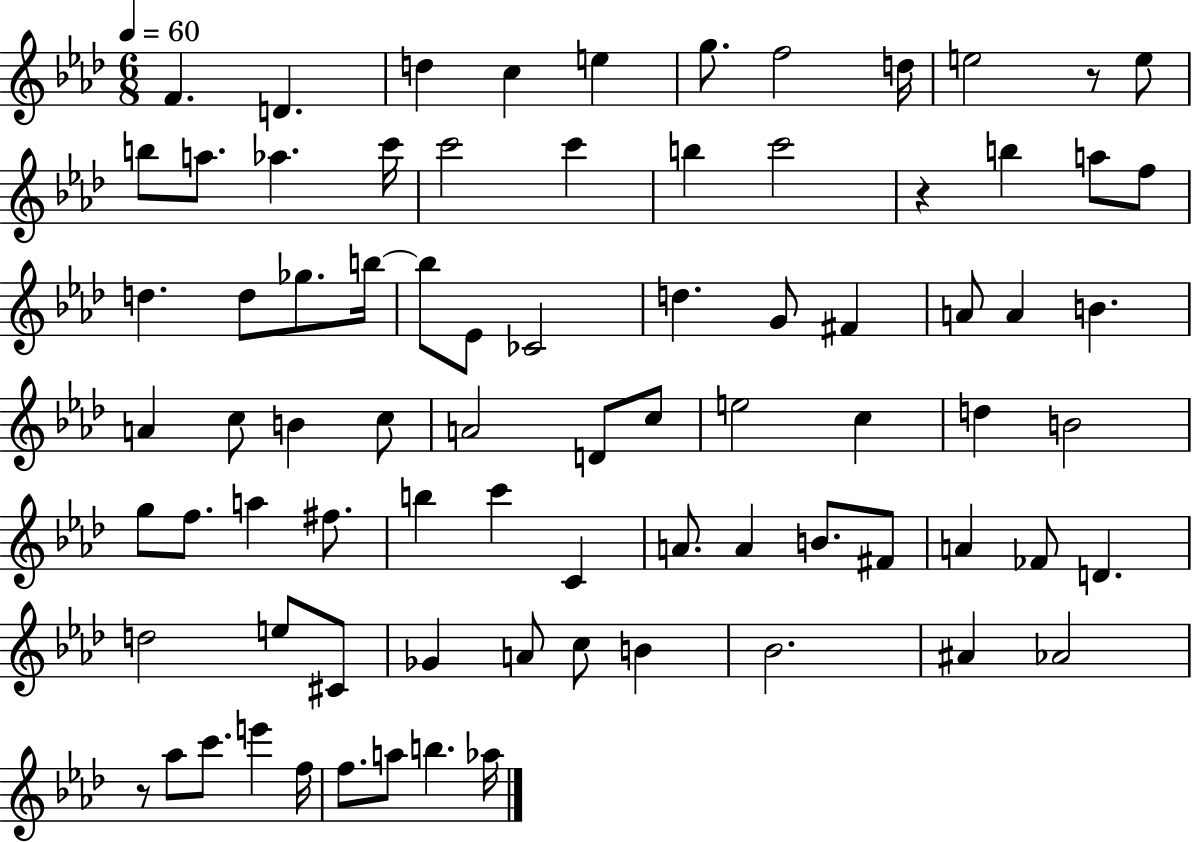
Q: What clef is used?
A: treble